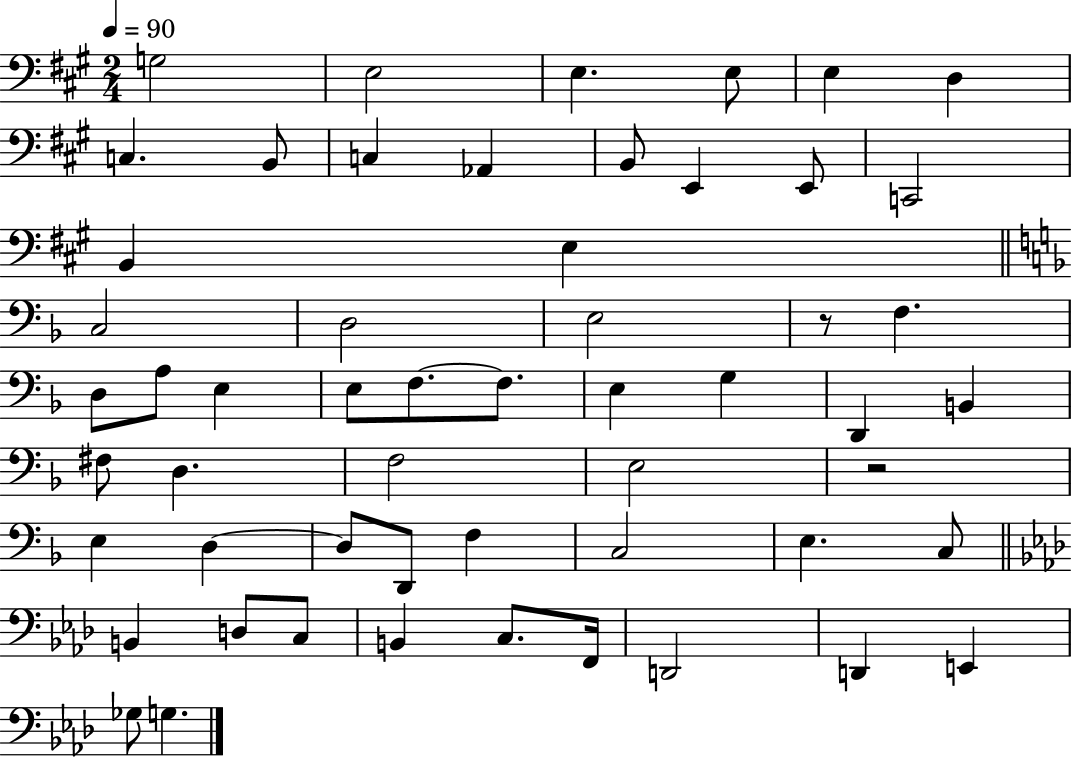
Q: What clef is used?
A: bass